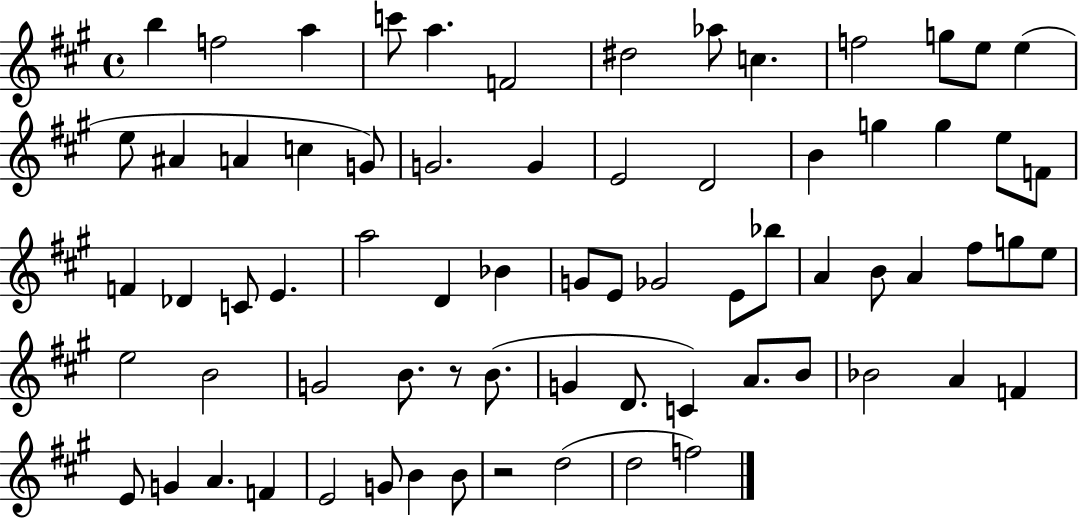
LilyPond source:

{
  \clef treble
  \time 4/4
  \defaultTimeSignature
  \key a \major
  b''4 f''2 a''4 | c'''8 a''4. f'2 | dis''2 aes''8 c''4. | f''2 g''8 e''8 e''4( | \break e''8 ais'4 a'4 c''4 g'8) | g'2. g'4 | e'2 d'2 | b'4 g''4 g''4 e''8 f'8 | \break f'4 des'4 c'8 e'4. | a''2 d'4 bes'4 | g'8 e'8 ges'2 e'8 bes''8 | a'4 b'8 a'4 fis''8 g''8 e''8 | \break e''2 b'2 | g'2 b'8. r8 b'8.( | g'4 d'8. c'4) a'8. b'8 | bes'2 a'4 f'4 | \break e'8 g'4 a'4. f'4 | e'2 g'8 b'4 b'8 | r2 d''2( | d''2 f''2) | \break \bar "|."
}